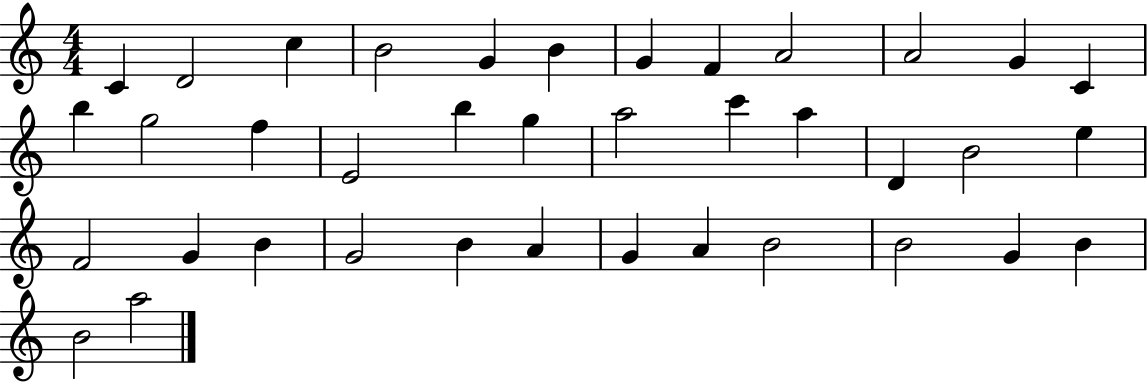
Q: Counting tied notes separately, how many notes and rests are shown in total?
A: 38